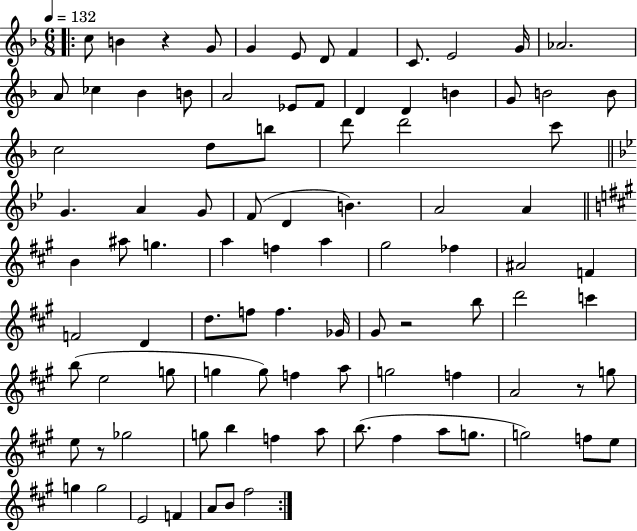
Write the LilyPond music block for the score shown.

{
  \clef treble
  \numericTimeSignature
  \time 6/8
  \key f \major
  \tempo 4 = 132
  \repeat volta 2 { \bar ".|:" c''8 b'4 r4 g'8 | g'4 e'8 d'8 f'4 | c'8. e'2 g'16 | aes'2. | \break a'8 ces''4 bes'4 b'8 | a'2 ees'8 f'8 | d'4 d'4 b'4 | g'8 b'2 b'8 | \break c''2 d''8 b''8 | d'''8 d'''2 c'''8 | \bar "||" \break \key bes \major g'4. a'4 g'8 | f'8( d'4 b'4.) | a'2 a'4 | \bar "||" \break \key a \major b'4 ais''8 g''4. | a''4 f''4 a''4 | gis''2 fes''4 | ais'2 f'4 | \break f'2 d'4 | d''8. f''8 f''4. ges'16 | gis'8 r2 b''8 | d'''2 c'''4 | \break b''8( e''2 g''8 | g''4 g''8) f''4 a''8 | g''2 f''4 | a'2 r8 g''8 | \break e''8 r8 ges''2 | g''8 b''4 f''4 a''8 | b''8.( fis''4 a''8 g''8. | g''2) f''8 e''8 | \break g''4 g''2 | e'2 f'4 | a'8 b'8 fis''2 | }
}